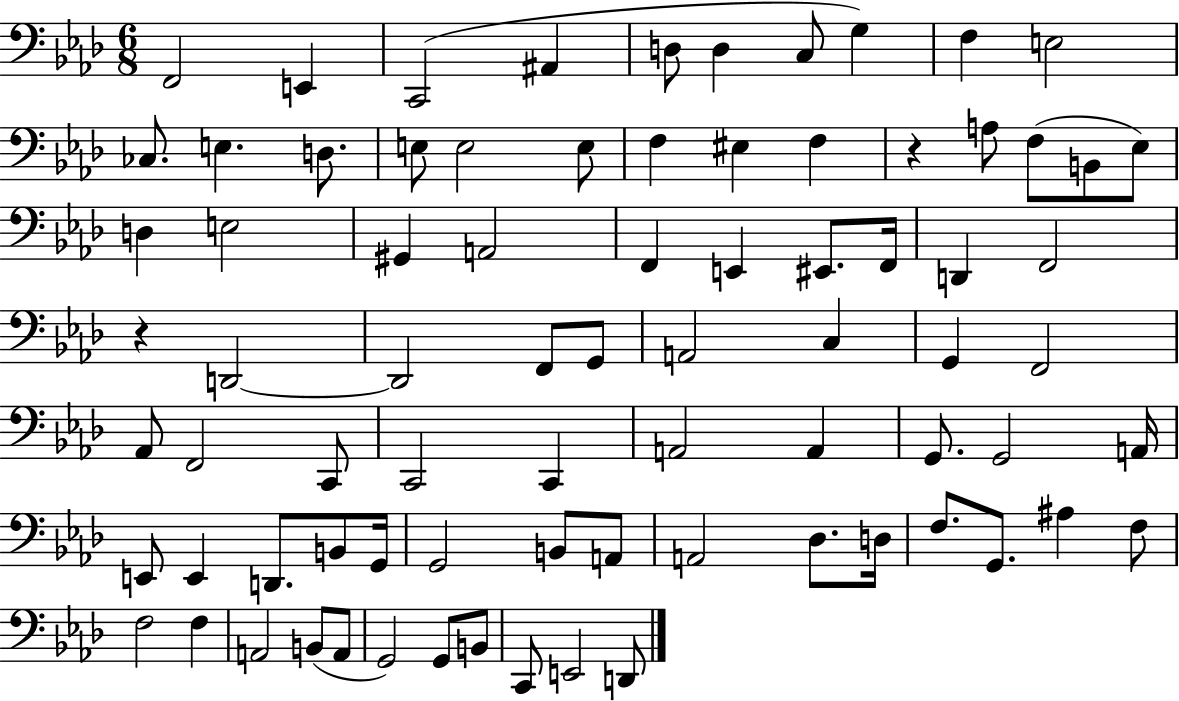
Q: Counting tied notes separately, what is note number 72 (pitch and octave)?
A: G2